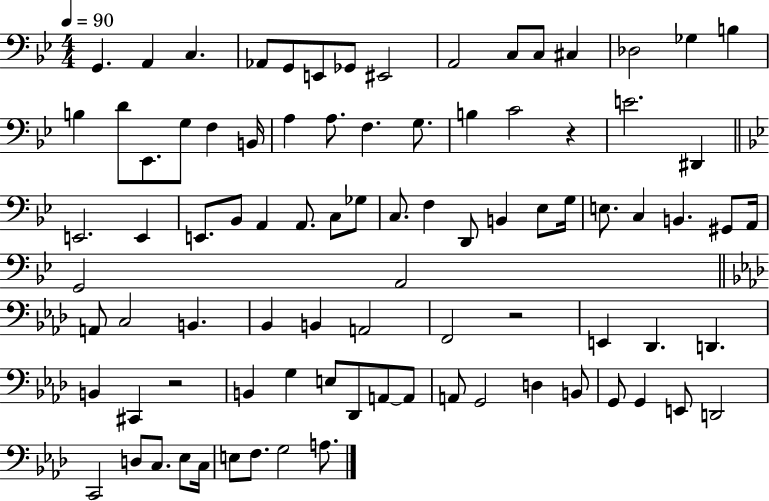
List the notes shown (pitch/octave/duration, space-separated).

G2/q. A2/q C3/q. Ab2/e G2/e E2/e Gb2/e E#2/h A2/h C3/e C3/e C#3/q Db3/h Gb3/q B3/q B3/q D4/e Eb2/e. G3/e F3/q B2/s A3/q A3/e. F3/q. G3/e. B3/q C4/h R/q E4/h. D#2/q E2/h. E2/q E2/e. Bb2/e A2/q A2/e. C3/e Gb3/e C3/e. F3/q D2/e B2/q Eb3/e G3/s E3/e. C3/q B2/q. G#2/e A2/s G2/h A2/h A2/e C3/h B2/q. Bb2/q B2/q A2/h F2/h R/h E2/q Db2/q. D2/q. B2/q C#2/q R/h B2/q G3/q E3/e Db2/e A2/e A2/e A2/e G2/h D3/q B2/e G2/e G2/q E2/e D2/h C2/h D3/e C3/e. Eb3/e C3/s E3/e F3/e. G3/h A3/e.